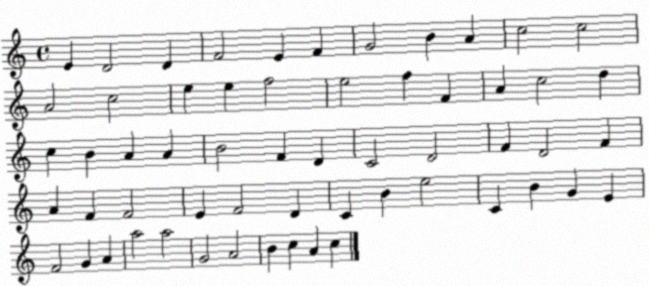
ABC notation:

X:1
T:
M:C
L:1/8
K:C
E2 D4 D2 | F4 E2 F2 | G4 B2 A2 | c4 c4 |
A4 c4 | e2 e2 f4 | e4 f2 F2 | A2 c4 d2 |
c2 B2 A2 A2 | B4 F2 D2 | C4 D4 | F2 D4 F2 |
A2 F2 F4 | E2 F4 D2 | C2 B2 e4 | C2 B2 G2 E2 |
F4 G2 A2 | a4 a4 | G4 A4 | B2 c2 A2 c2 |]